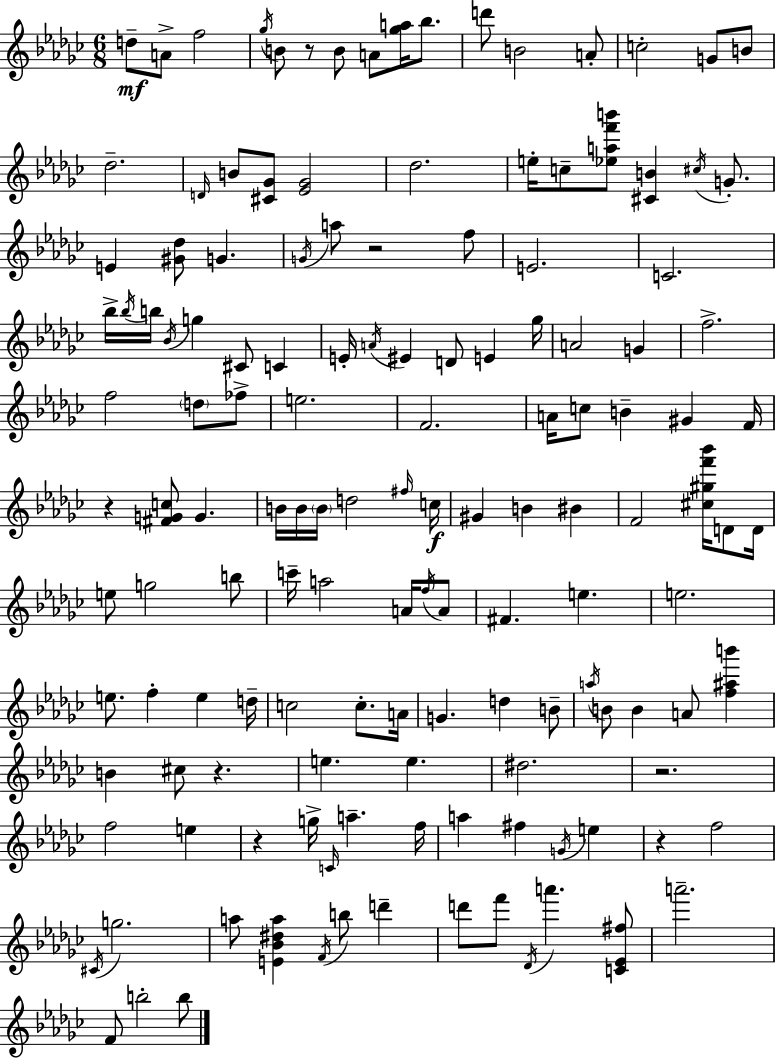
{
  \clef treble
  \numericTimeSignature
  \time 6/8
  \key ees \minor
  d''8--\mf a'8-> f''2 | \acciaccatura { ges''16 } b'8 r8 b'8 a'8 <ges'' a''>16 bes''8. | d'''8 b'2 a'8-. | c''2-. g'8 b'8 | \break des''2.-- | \grace { d'16 } b'8 <cis' ges'>8 <ees' ges'>2 | des''2. | e''16-. c''8-- <ees'' a'' f''' b'''>8 <cis' b'>4 \acciaccatura { cis''16 } g'8.-. | \break e'4 <gis' des''>8 g'4. | \acciaccatura { g'16 } a''8 r2 f''8 | e'2. | c'2. | \break bes''16-> \acciaccatura { bes''16 } b''16 \acciaccatura { bes'16 } g''4 cis'8 c'4 | e'16-. \acciaccatura { a'16 } eis'4 d'8 e'4 ges''16 | a'2 g'4 | f''2.-> | \break f''2 \parenthesize d''8 fes''8-> | e''2. | f'2. | a'16 c''8 b'4-- gis'4 f'16 | \break r4 <fis' g' c''>8 g'4. | b'16 b'16 \parenthesize b'16 d''2 \grace { fis''16 }\f c''16 | gis'4 b'4 bis'4 | f'2 <cis'' gis'' f''' bes'''>16 d'8 d'16 | \break e''8 g''2 b''8 | c'''16-- a''2 a'16 \acciaccatura { f''16 } a'8 | fis'4. e''4. | e''2. | \break e''8. f''4-. e''4 d''16-- | c''2 c''8.-. a'16 | g'4. d''4 b'8-- | \acciaccatura { a''16 } b'8 b'4 a'8 <f'' ais'' b'''>4 | \break b'4 cis''8 r4. | e''4. e''4. | dis''2. | r2. | \break f''2 e''4 | r4 g''16-> \grace { c'16 } a''4.-- f''16 | a''4 fis''4 \acciaccatura { g'16 } e''4 | r4 f''2 | \break \acciaccatura { cis'16 } g''2. | a''8 <e' bes' dis'' a''>4 \acciaccatura { f'16 } b''8 d'''4-- | d'''8 f'''8 \acciaccatura { des'16 } a'''4. <c' ees' fis''>8 | a'''2.-- | \break f'8 b''2-. b''8 | \bar "|."
}